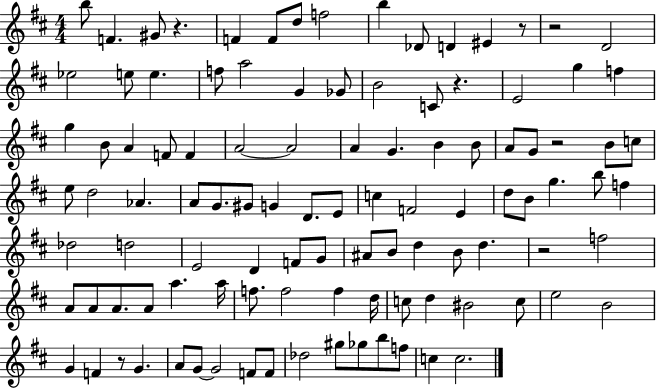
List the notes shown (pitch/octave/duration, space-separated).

B5/e F4/q. G#4/e R/q. F4/q F4/e D5/e F5/h B5/q Db4/e D4/q E#4/q R/e R/h D4/h Eb5/h E5/e E5/q. F5/e A5/h G4/q Gb4/e B4/h C4/e R/q. E4/h G5/q F5/q G5/q B4/e A4/q F4/e F4/q A4/h A4/h A4/q G4/q. B4/q B4/e A4/e G4/e R/h B4/e C5/e E5/e D5/h Ab4/q. A4/e G4/e. G#4/e G4/q D4/e. E4/e C5/q F4/h E4/q D5/e B4/e G5/q. B5/e F5/q Db5/h D5/h E4/h D4/q F4/e G4/e A#4/e B4/e D5/q B4/e D5/q. R/h F5/h A4/e A4/e A4/e. A4/e A5/q. A5/s F5/e. F5/h F5/q D5/s C5/e D5/q B#4/h C5/e E5/h B4/h G4/q F4/q R/e G4/q. A4/e G4/e G4/h F4/e F4/e Db5/h G#5/e Gb5/e B5/e F5/e C5/q C5/h.